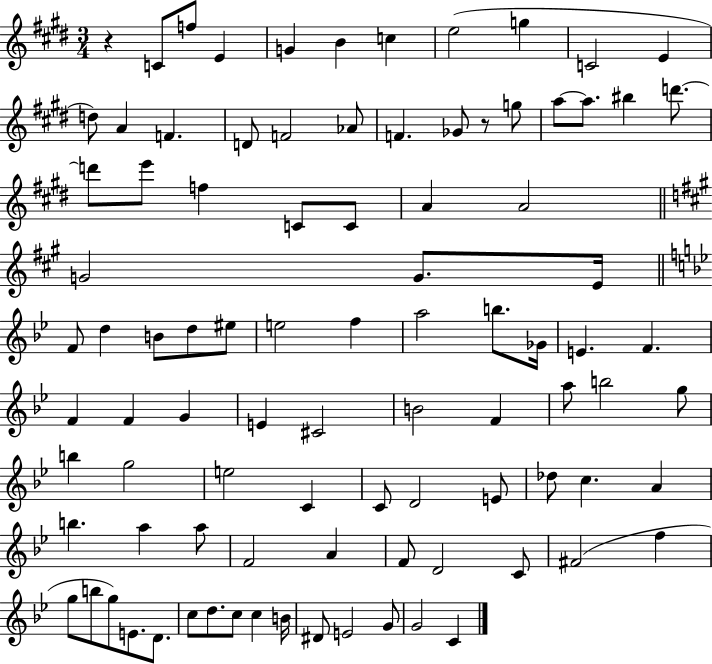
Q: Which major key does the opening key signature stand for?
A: E major